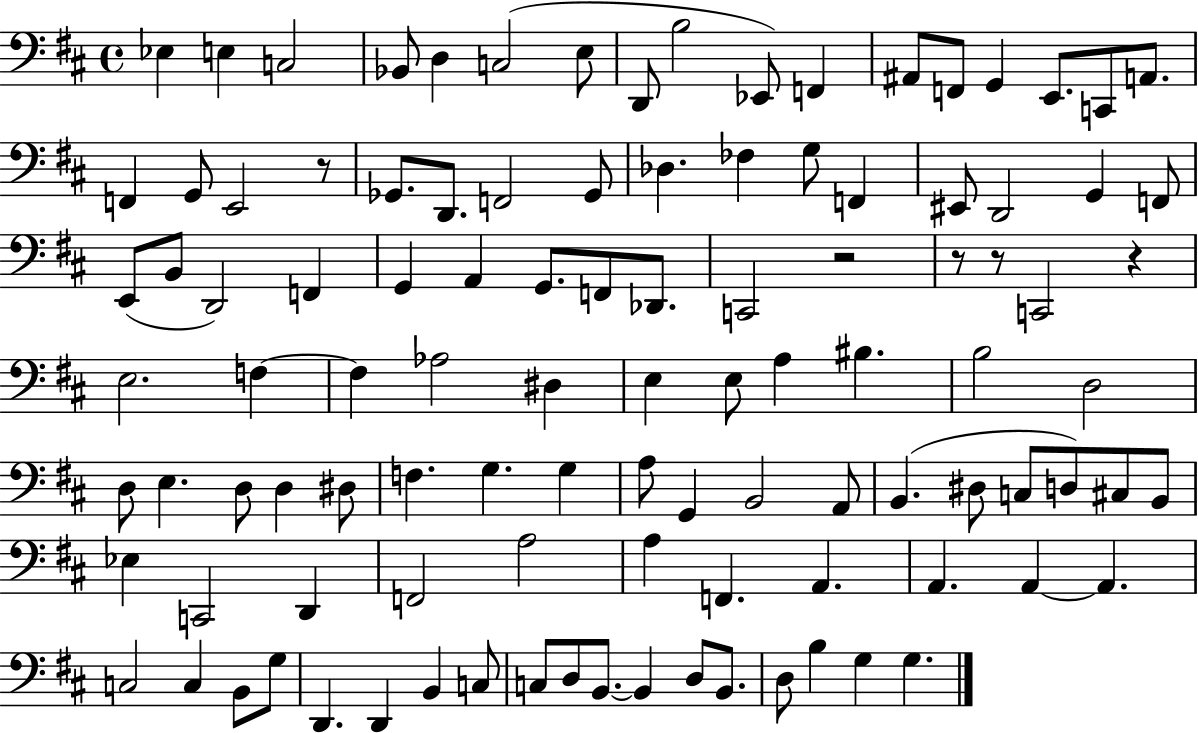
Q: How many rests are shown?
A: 5